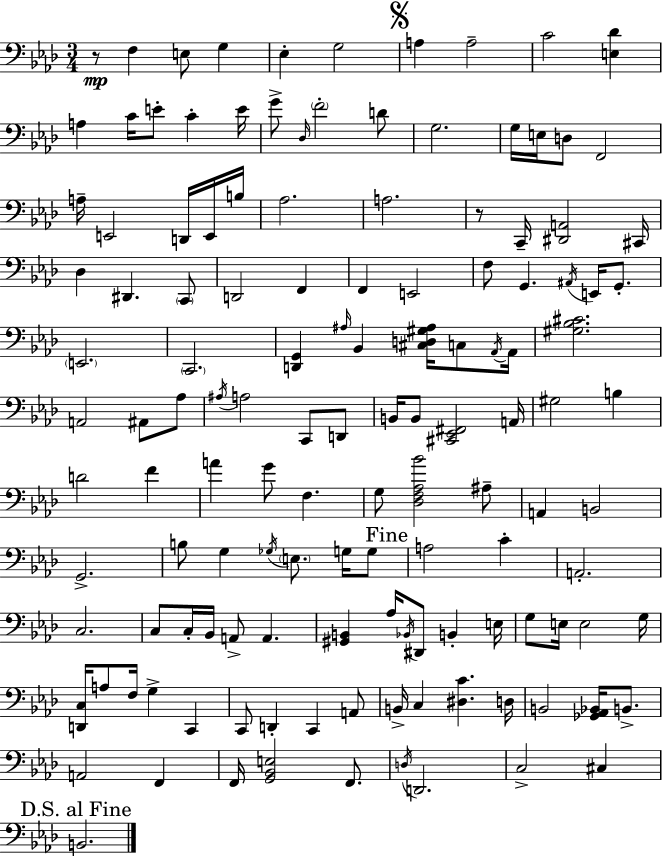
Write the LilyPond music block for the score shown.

{
  \clef bass
  \numericTimeSignature
  \time 3/4
  \key aes \major
  r8\mp f4 e8 g4 | ees4-. g2 | \mark \markup { \musicglyph "scripts.segno" } a4 a2-- | c'2 <e des'>4 | \break a4 c'16 e'8-. c'4-. e'16 | g'8-> \grace { des16 } \parenthesize f'2-. d'8 | g2. | g16 e16 d8 f,2 | \break a16-- e,2 d,16 e,16 b16 | aes2. | a2. | r8 c,16-- <dis, a,>2 cis,16 | \break des4 dis,4. \parenthesize c,8 | d,2 f,4 | f,4 e,2 | f8 g,4. \acciaccatura { ais,16 } e,16 g,8.-. | \break \parenthesize e,2. | \parenthesize c,2. | <d, g,>4 \grace { ais16 } bes,4 <cis d gis ais>16 c8 \acciaccatura { aes,16 } aes,16 | <gis bes cis'>2. | \break a,2 ais,8 aes8 | \acciaccatura { ais16 } a2 c,8 d,8 | b,16 b,8 <cis, ees, fis,>2 a,16 | gis2 b4 | \break d'2 f'4 | a'4 g'8 f4. | g8 <des f aes bes'>2 ais8-- | a,4 b,2 | \break g,2.-> | b8 g4 \acciaccatura { ges16 } \parenthesize e8. g16 g8 | \once \override Score.RehearsalMark.break-visibility = #begin-of-line-invisible \once \override Score.RehearsalMark.self-alignment-X = #RIGHT \mark "Fine" a2 c'4-. | a,2.-. | \break c2. | c8 c16-. bes,16 a,8-> a,4. | <gis, b,>4 aes16 \acciaccatura { bes,16 } dis,8 b,4-. e16 | g8 e16 e2 g16 | \break <d, c>16 a8 f16 g4-> c,4 | c,8 d,4-. c,4 a,8 | b,16-> c4 <dis c'>4. d16 | b,2 <ges, aes, bes,>16 b,8.-> | \break a,2 f,4 | f,16 <g, bes, e>2 f,8. | \acciaccatura { d16 } d,2. | c2-> cis4 | \break b,2. | \once \override Score.RehearsalMark.break-visibility = #begin-of-line-invisible \once \override Score.RehearsalMark.self-alignment-X = #RIGHT \mark "D.S. al Fine" \bar "|."
}